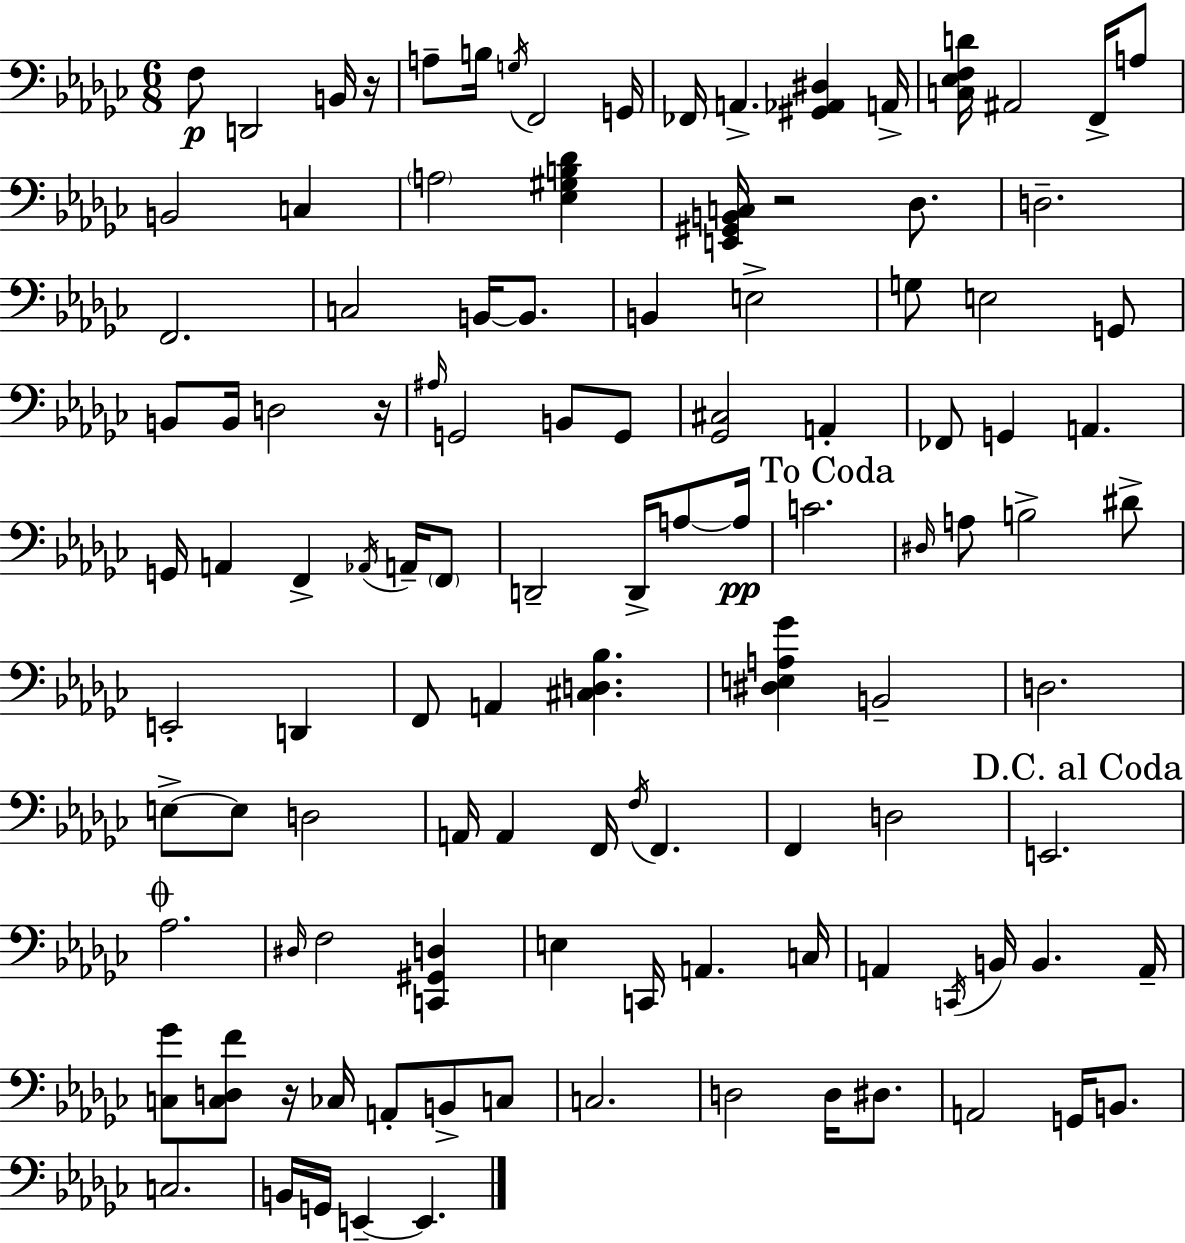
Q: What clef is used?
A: bass